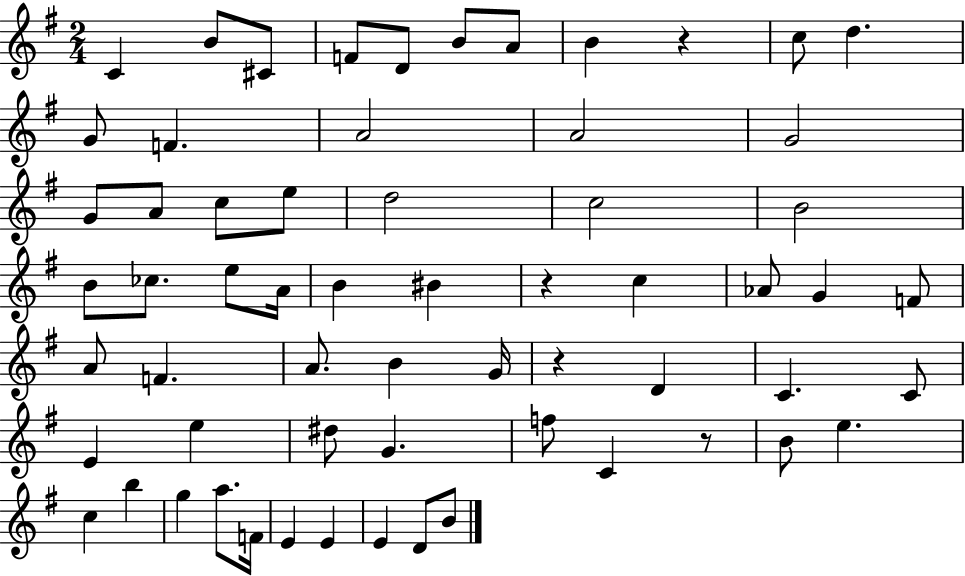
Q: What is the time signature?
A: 2/4